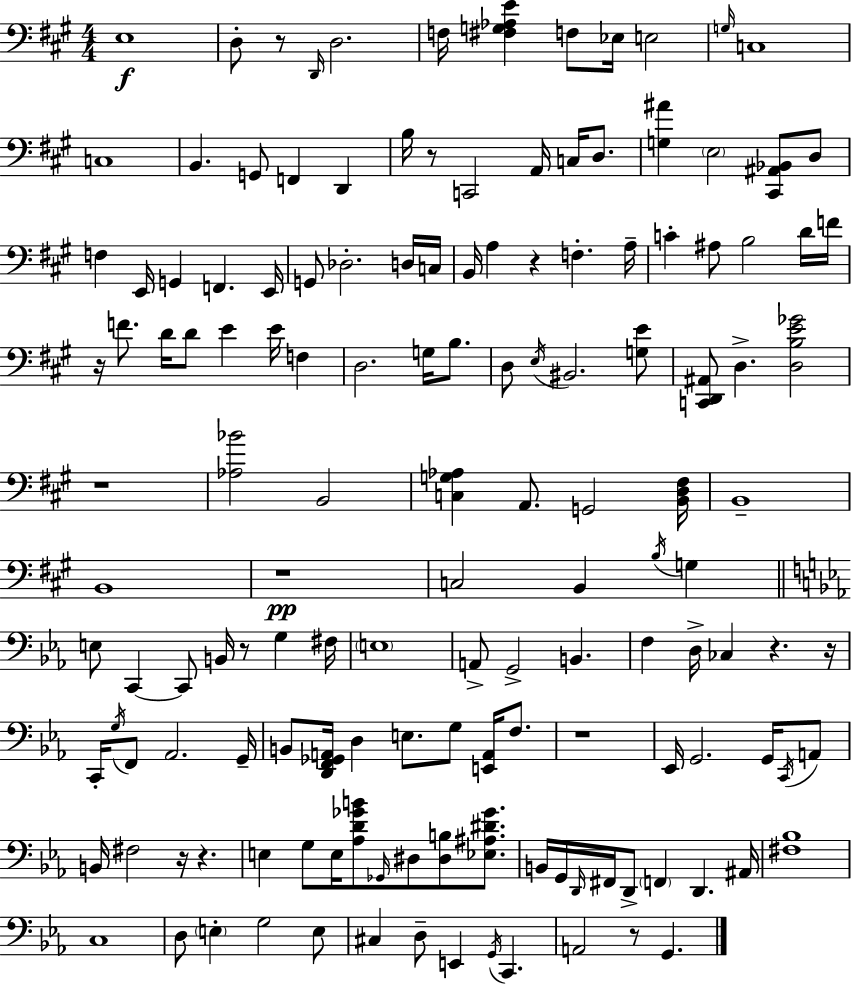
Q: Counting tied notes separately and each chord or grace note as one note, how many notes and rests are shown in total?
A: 145